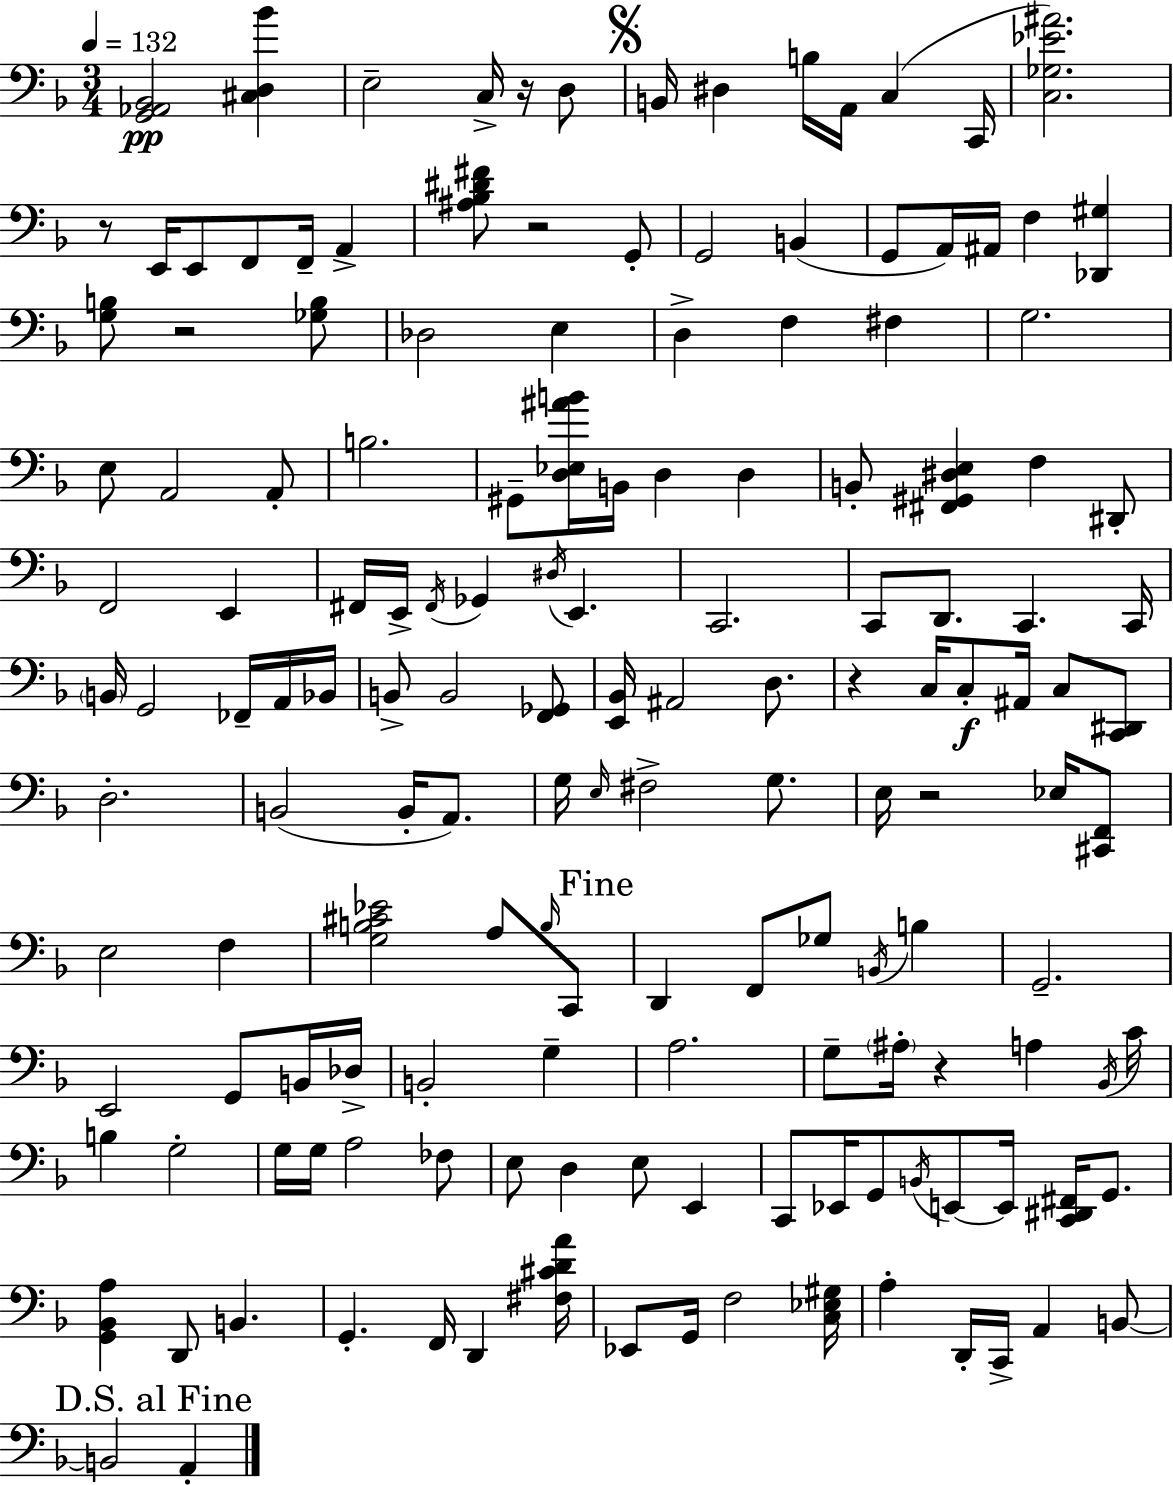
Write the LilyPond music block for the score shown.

{
  \clef bass
  \numericTimeSignature
  \time 3/4
  \key f \major
  \tempo 4 = 132
  <g, aes, bes,>2\pp <cis d bes'>4 | e2-- c16-> r16 d8 | \mark \markup { \musicglyph "scripts.segno" } b,16 dis4 b16 a,16 c4( c,16 | <c ges ees' ais'>2.) | \break r8 e,16 e,8 f,8 f,16-- a,4-> | <ais bes dis' fis'>8 r2 g,8-. | g,2 b,4( | g,8 a,16) ais,16 f4 <des, gis>4 | \break <g b>8 r2 <ges b>8 | des2 e4 | d4-> f4 fis4 | g2. | \break e8 a,2 a,8-. | b2. | gis,8-- <d ees ais' b'>16 b,16 d4 d4 | b,8-. <fis, gis, dis e>4 f4 dis,8-. | \break f,2 e,4 | fis,16 e,16-> \acciaccatura { fis,16 } ges,4 \acciaccatura { dis16 } e,4. | c,2. | c,8 d,8. c,4. c,16 | \break \parenthesize b,16 g,2 fes,16-- a,16 bes,16 | b,8-> b,2 <f, ges,>8 | <e, bes,>16 ais,2 d8. | r4 c16 c8-.\f ais,16 c8 <c, dis,>8 | \break d2.-. | b,2( b,16-. a,8.) | g16 \grace { e16 } fis2-> g8. | e16 r2 ees16 <cis, f,>8 | \break e2 f4 | <g b cis' ees'>2 a8 \grace { b16 } c,8 | \once \override Score.RehearsalMark.break-visibility = #begin-of-line-invisible \once \override Score.RehearsalMark.self-alignment-X = #RIGHT \mark "Fine" d,4 f,8 ges8 \acciaccatura { b,16 } b4 | g,2.-- | \break e,2 g,8 b,16 des16-> | b,2-. g4-- | a2. | g8-- \parenthesize ais16-. r4 a4 \acciaccatura { bes,16 } c'16 | \break b4 g2-. | g16 g16 a2 fes8 | e8 d4 e8 e,4 | c,8 ees,16 g,8 \acciaccatura { b,16 } e,8~ e,16 <c, dis, fis,>16 g,8. | \break <g, bes, a>4 d,8 b,4. | g,4.-. f,16 d,4 <fis cis' d' a'>16 | ees,8 g,16 f2 <c ees gis>16 | a4-. d,16-. c,16-> a,4 b,8~ | \break b,2 a,4-. | \once \override Score.RehearsalMark.break-visibility = #begin-of-line-invisible \once \override Score.RehearsalMark.self-alignment-X = #RIGHT \mark "D.S. al Fine" \bar "|."
}